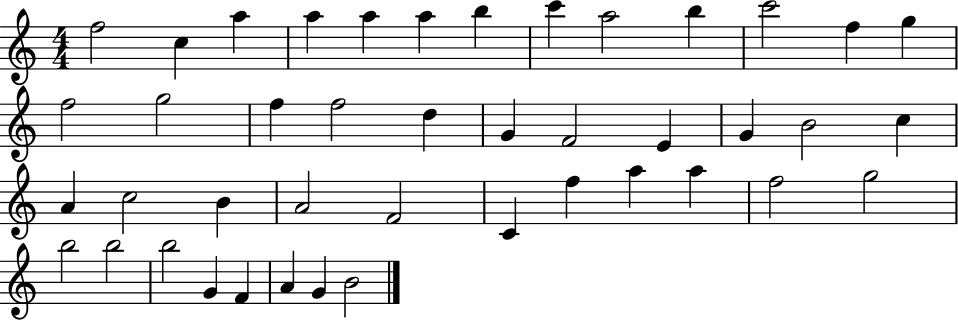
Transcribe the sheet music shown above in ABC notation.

X:1
T:
M:4/4
L:1/8
K:C
f4 c2 a2 | a2 a2 a2 b2 | c'2 a4 b2 | c'4 f2 g2 |
f4 g4 | f2 f4 d2 | G2 F4 E2 | G2 B4 c2 |
A2 c4 B2 | A4 F4 | C2 f2 a2 a2 | f4 g4 |
b4 b4 | b4 G2 F2 | A2 G2 B4 |]